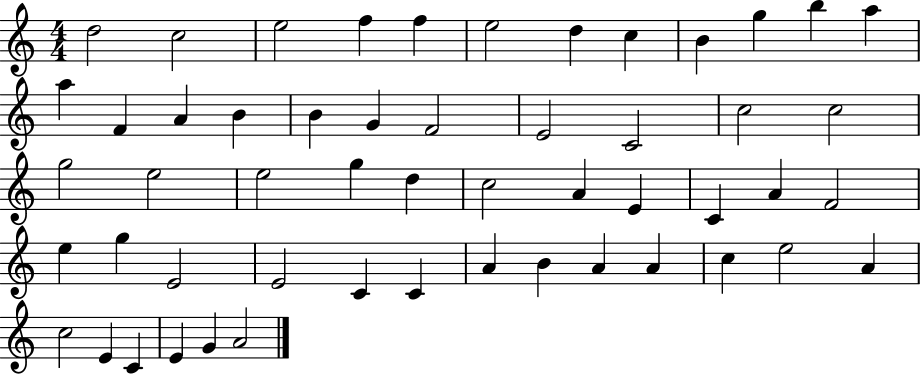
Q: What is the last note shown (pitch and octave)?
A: A4